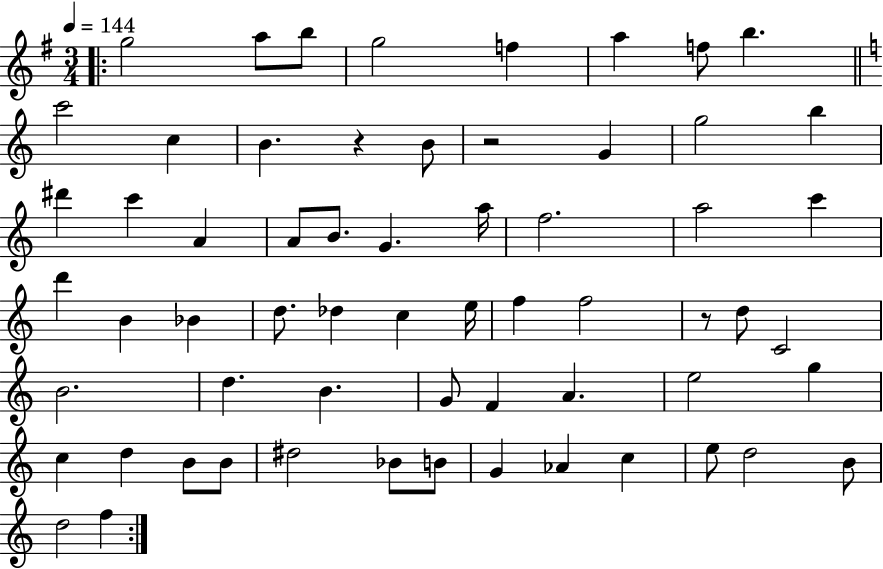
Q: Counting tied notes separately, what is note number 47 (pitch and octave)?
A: B4